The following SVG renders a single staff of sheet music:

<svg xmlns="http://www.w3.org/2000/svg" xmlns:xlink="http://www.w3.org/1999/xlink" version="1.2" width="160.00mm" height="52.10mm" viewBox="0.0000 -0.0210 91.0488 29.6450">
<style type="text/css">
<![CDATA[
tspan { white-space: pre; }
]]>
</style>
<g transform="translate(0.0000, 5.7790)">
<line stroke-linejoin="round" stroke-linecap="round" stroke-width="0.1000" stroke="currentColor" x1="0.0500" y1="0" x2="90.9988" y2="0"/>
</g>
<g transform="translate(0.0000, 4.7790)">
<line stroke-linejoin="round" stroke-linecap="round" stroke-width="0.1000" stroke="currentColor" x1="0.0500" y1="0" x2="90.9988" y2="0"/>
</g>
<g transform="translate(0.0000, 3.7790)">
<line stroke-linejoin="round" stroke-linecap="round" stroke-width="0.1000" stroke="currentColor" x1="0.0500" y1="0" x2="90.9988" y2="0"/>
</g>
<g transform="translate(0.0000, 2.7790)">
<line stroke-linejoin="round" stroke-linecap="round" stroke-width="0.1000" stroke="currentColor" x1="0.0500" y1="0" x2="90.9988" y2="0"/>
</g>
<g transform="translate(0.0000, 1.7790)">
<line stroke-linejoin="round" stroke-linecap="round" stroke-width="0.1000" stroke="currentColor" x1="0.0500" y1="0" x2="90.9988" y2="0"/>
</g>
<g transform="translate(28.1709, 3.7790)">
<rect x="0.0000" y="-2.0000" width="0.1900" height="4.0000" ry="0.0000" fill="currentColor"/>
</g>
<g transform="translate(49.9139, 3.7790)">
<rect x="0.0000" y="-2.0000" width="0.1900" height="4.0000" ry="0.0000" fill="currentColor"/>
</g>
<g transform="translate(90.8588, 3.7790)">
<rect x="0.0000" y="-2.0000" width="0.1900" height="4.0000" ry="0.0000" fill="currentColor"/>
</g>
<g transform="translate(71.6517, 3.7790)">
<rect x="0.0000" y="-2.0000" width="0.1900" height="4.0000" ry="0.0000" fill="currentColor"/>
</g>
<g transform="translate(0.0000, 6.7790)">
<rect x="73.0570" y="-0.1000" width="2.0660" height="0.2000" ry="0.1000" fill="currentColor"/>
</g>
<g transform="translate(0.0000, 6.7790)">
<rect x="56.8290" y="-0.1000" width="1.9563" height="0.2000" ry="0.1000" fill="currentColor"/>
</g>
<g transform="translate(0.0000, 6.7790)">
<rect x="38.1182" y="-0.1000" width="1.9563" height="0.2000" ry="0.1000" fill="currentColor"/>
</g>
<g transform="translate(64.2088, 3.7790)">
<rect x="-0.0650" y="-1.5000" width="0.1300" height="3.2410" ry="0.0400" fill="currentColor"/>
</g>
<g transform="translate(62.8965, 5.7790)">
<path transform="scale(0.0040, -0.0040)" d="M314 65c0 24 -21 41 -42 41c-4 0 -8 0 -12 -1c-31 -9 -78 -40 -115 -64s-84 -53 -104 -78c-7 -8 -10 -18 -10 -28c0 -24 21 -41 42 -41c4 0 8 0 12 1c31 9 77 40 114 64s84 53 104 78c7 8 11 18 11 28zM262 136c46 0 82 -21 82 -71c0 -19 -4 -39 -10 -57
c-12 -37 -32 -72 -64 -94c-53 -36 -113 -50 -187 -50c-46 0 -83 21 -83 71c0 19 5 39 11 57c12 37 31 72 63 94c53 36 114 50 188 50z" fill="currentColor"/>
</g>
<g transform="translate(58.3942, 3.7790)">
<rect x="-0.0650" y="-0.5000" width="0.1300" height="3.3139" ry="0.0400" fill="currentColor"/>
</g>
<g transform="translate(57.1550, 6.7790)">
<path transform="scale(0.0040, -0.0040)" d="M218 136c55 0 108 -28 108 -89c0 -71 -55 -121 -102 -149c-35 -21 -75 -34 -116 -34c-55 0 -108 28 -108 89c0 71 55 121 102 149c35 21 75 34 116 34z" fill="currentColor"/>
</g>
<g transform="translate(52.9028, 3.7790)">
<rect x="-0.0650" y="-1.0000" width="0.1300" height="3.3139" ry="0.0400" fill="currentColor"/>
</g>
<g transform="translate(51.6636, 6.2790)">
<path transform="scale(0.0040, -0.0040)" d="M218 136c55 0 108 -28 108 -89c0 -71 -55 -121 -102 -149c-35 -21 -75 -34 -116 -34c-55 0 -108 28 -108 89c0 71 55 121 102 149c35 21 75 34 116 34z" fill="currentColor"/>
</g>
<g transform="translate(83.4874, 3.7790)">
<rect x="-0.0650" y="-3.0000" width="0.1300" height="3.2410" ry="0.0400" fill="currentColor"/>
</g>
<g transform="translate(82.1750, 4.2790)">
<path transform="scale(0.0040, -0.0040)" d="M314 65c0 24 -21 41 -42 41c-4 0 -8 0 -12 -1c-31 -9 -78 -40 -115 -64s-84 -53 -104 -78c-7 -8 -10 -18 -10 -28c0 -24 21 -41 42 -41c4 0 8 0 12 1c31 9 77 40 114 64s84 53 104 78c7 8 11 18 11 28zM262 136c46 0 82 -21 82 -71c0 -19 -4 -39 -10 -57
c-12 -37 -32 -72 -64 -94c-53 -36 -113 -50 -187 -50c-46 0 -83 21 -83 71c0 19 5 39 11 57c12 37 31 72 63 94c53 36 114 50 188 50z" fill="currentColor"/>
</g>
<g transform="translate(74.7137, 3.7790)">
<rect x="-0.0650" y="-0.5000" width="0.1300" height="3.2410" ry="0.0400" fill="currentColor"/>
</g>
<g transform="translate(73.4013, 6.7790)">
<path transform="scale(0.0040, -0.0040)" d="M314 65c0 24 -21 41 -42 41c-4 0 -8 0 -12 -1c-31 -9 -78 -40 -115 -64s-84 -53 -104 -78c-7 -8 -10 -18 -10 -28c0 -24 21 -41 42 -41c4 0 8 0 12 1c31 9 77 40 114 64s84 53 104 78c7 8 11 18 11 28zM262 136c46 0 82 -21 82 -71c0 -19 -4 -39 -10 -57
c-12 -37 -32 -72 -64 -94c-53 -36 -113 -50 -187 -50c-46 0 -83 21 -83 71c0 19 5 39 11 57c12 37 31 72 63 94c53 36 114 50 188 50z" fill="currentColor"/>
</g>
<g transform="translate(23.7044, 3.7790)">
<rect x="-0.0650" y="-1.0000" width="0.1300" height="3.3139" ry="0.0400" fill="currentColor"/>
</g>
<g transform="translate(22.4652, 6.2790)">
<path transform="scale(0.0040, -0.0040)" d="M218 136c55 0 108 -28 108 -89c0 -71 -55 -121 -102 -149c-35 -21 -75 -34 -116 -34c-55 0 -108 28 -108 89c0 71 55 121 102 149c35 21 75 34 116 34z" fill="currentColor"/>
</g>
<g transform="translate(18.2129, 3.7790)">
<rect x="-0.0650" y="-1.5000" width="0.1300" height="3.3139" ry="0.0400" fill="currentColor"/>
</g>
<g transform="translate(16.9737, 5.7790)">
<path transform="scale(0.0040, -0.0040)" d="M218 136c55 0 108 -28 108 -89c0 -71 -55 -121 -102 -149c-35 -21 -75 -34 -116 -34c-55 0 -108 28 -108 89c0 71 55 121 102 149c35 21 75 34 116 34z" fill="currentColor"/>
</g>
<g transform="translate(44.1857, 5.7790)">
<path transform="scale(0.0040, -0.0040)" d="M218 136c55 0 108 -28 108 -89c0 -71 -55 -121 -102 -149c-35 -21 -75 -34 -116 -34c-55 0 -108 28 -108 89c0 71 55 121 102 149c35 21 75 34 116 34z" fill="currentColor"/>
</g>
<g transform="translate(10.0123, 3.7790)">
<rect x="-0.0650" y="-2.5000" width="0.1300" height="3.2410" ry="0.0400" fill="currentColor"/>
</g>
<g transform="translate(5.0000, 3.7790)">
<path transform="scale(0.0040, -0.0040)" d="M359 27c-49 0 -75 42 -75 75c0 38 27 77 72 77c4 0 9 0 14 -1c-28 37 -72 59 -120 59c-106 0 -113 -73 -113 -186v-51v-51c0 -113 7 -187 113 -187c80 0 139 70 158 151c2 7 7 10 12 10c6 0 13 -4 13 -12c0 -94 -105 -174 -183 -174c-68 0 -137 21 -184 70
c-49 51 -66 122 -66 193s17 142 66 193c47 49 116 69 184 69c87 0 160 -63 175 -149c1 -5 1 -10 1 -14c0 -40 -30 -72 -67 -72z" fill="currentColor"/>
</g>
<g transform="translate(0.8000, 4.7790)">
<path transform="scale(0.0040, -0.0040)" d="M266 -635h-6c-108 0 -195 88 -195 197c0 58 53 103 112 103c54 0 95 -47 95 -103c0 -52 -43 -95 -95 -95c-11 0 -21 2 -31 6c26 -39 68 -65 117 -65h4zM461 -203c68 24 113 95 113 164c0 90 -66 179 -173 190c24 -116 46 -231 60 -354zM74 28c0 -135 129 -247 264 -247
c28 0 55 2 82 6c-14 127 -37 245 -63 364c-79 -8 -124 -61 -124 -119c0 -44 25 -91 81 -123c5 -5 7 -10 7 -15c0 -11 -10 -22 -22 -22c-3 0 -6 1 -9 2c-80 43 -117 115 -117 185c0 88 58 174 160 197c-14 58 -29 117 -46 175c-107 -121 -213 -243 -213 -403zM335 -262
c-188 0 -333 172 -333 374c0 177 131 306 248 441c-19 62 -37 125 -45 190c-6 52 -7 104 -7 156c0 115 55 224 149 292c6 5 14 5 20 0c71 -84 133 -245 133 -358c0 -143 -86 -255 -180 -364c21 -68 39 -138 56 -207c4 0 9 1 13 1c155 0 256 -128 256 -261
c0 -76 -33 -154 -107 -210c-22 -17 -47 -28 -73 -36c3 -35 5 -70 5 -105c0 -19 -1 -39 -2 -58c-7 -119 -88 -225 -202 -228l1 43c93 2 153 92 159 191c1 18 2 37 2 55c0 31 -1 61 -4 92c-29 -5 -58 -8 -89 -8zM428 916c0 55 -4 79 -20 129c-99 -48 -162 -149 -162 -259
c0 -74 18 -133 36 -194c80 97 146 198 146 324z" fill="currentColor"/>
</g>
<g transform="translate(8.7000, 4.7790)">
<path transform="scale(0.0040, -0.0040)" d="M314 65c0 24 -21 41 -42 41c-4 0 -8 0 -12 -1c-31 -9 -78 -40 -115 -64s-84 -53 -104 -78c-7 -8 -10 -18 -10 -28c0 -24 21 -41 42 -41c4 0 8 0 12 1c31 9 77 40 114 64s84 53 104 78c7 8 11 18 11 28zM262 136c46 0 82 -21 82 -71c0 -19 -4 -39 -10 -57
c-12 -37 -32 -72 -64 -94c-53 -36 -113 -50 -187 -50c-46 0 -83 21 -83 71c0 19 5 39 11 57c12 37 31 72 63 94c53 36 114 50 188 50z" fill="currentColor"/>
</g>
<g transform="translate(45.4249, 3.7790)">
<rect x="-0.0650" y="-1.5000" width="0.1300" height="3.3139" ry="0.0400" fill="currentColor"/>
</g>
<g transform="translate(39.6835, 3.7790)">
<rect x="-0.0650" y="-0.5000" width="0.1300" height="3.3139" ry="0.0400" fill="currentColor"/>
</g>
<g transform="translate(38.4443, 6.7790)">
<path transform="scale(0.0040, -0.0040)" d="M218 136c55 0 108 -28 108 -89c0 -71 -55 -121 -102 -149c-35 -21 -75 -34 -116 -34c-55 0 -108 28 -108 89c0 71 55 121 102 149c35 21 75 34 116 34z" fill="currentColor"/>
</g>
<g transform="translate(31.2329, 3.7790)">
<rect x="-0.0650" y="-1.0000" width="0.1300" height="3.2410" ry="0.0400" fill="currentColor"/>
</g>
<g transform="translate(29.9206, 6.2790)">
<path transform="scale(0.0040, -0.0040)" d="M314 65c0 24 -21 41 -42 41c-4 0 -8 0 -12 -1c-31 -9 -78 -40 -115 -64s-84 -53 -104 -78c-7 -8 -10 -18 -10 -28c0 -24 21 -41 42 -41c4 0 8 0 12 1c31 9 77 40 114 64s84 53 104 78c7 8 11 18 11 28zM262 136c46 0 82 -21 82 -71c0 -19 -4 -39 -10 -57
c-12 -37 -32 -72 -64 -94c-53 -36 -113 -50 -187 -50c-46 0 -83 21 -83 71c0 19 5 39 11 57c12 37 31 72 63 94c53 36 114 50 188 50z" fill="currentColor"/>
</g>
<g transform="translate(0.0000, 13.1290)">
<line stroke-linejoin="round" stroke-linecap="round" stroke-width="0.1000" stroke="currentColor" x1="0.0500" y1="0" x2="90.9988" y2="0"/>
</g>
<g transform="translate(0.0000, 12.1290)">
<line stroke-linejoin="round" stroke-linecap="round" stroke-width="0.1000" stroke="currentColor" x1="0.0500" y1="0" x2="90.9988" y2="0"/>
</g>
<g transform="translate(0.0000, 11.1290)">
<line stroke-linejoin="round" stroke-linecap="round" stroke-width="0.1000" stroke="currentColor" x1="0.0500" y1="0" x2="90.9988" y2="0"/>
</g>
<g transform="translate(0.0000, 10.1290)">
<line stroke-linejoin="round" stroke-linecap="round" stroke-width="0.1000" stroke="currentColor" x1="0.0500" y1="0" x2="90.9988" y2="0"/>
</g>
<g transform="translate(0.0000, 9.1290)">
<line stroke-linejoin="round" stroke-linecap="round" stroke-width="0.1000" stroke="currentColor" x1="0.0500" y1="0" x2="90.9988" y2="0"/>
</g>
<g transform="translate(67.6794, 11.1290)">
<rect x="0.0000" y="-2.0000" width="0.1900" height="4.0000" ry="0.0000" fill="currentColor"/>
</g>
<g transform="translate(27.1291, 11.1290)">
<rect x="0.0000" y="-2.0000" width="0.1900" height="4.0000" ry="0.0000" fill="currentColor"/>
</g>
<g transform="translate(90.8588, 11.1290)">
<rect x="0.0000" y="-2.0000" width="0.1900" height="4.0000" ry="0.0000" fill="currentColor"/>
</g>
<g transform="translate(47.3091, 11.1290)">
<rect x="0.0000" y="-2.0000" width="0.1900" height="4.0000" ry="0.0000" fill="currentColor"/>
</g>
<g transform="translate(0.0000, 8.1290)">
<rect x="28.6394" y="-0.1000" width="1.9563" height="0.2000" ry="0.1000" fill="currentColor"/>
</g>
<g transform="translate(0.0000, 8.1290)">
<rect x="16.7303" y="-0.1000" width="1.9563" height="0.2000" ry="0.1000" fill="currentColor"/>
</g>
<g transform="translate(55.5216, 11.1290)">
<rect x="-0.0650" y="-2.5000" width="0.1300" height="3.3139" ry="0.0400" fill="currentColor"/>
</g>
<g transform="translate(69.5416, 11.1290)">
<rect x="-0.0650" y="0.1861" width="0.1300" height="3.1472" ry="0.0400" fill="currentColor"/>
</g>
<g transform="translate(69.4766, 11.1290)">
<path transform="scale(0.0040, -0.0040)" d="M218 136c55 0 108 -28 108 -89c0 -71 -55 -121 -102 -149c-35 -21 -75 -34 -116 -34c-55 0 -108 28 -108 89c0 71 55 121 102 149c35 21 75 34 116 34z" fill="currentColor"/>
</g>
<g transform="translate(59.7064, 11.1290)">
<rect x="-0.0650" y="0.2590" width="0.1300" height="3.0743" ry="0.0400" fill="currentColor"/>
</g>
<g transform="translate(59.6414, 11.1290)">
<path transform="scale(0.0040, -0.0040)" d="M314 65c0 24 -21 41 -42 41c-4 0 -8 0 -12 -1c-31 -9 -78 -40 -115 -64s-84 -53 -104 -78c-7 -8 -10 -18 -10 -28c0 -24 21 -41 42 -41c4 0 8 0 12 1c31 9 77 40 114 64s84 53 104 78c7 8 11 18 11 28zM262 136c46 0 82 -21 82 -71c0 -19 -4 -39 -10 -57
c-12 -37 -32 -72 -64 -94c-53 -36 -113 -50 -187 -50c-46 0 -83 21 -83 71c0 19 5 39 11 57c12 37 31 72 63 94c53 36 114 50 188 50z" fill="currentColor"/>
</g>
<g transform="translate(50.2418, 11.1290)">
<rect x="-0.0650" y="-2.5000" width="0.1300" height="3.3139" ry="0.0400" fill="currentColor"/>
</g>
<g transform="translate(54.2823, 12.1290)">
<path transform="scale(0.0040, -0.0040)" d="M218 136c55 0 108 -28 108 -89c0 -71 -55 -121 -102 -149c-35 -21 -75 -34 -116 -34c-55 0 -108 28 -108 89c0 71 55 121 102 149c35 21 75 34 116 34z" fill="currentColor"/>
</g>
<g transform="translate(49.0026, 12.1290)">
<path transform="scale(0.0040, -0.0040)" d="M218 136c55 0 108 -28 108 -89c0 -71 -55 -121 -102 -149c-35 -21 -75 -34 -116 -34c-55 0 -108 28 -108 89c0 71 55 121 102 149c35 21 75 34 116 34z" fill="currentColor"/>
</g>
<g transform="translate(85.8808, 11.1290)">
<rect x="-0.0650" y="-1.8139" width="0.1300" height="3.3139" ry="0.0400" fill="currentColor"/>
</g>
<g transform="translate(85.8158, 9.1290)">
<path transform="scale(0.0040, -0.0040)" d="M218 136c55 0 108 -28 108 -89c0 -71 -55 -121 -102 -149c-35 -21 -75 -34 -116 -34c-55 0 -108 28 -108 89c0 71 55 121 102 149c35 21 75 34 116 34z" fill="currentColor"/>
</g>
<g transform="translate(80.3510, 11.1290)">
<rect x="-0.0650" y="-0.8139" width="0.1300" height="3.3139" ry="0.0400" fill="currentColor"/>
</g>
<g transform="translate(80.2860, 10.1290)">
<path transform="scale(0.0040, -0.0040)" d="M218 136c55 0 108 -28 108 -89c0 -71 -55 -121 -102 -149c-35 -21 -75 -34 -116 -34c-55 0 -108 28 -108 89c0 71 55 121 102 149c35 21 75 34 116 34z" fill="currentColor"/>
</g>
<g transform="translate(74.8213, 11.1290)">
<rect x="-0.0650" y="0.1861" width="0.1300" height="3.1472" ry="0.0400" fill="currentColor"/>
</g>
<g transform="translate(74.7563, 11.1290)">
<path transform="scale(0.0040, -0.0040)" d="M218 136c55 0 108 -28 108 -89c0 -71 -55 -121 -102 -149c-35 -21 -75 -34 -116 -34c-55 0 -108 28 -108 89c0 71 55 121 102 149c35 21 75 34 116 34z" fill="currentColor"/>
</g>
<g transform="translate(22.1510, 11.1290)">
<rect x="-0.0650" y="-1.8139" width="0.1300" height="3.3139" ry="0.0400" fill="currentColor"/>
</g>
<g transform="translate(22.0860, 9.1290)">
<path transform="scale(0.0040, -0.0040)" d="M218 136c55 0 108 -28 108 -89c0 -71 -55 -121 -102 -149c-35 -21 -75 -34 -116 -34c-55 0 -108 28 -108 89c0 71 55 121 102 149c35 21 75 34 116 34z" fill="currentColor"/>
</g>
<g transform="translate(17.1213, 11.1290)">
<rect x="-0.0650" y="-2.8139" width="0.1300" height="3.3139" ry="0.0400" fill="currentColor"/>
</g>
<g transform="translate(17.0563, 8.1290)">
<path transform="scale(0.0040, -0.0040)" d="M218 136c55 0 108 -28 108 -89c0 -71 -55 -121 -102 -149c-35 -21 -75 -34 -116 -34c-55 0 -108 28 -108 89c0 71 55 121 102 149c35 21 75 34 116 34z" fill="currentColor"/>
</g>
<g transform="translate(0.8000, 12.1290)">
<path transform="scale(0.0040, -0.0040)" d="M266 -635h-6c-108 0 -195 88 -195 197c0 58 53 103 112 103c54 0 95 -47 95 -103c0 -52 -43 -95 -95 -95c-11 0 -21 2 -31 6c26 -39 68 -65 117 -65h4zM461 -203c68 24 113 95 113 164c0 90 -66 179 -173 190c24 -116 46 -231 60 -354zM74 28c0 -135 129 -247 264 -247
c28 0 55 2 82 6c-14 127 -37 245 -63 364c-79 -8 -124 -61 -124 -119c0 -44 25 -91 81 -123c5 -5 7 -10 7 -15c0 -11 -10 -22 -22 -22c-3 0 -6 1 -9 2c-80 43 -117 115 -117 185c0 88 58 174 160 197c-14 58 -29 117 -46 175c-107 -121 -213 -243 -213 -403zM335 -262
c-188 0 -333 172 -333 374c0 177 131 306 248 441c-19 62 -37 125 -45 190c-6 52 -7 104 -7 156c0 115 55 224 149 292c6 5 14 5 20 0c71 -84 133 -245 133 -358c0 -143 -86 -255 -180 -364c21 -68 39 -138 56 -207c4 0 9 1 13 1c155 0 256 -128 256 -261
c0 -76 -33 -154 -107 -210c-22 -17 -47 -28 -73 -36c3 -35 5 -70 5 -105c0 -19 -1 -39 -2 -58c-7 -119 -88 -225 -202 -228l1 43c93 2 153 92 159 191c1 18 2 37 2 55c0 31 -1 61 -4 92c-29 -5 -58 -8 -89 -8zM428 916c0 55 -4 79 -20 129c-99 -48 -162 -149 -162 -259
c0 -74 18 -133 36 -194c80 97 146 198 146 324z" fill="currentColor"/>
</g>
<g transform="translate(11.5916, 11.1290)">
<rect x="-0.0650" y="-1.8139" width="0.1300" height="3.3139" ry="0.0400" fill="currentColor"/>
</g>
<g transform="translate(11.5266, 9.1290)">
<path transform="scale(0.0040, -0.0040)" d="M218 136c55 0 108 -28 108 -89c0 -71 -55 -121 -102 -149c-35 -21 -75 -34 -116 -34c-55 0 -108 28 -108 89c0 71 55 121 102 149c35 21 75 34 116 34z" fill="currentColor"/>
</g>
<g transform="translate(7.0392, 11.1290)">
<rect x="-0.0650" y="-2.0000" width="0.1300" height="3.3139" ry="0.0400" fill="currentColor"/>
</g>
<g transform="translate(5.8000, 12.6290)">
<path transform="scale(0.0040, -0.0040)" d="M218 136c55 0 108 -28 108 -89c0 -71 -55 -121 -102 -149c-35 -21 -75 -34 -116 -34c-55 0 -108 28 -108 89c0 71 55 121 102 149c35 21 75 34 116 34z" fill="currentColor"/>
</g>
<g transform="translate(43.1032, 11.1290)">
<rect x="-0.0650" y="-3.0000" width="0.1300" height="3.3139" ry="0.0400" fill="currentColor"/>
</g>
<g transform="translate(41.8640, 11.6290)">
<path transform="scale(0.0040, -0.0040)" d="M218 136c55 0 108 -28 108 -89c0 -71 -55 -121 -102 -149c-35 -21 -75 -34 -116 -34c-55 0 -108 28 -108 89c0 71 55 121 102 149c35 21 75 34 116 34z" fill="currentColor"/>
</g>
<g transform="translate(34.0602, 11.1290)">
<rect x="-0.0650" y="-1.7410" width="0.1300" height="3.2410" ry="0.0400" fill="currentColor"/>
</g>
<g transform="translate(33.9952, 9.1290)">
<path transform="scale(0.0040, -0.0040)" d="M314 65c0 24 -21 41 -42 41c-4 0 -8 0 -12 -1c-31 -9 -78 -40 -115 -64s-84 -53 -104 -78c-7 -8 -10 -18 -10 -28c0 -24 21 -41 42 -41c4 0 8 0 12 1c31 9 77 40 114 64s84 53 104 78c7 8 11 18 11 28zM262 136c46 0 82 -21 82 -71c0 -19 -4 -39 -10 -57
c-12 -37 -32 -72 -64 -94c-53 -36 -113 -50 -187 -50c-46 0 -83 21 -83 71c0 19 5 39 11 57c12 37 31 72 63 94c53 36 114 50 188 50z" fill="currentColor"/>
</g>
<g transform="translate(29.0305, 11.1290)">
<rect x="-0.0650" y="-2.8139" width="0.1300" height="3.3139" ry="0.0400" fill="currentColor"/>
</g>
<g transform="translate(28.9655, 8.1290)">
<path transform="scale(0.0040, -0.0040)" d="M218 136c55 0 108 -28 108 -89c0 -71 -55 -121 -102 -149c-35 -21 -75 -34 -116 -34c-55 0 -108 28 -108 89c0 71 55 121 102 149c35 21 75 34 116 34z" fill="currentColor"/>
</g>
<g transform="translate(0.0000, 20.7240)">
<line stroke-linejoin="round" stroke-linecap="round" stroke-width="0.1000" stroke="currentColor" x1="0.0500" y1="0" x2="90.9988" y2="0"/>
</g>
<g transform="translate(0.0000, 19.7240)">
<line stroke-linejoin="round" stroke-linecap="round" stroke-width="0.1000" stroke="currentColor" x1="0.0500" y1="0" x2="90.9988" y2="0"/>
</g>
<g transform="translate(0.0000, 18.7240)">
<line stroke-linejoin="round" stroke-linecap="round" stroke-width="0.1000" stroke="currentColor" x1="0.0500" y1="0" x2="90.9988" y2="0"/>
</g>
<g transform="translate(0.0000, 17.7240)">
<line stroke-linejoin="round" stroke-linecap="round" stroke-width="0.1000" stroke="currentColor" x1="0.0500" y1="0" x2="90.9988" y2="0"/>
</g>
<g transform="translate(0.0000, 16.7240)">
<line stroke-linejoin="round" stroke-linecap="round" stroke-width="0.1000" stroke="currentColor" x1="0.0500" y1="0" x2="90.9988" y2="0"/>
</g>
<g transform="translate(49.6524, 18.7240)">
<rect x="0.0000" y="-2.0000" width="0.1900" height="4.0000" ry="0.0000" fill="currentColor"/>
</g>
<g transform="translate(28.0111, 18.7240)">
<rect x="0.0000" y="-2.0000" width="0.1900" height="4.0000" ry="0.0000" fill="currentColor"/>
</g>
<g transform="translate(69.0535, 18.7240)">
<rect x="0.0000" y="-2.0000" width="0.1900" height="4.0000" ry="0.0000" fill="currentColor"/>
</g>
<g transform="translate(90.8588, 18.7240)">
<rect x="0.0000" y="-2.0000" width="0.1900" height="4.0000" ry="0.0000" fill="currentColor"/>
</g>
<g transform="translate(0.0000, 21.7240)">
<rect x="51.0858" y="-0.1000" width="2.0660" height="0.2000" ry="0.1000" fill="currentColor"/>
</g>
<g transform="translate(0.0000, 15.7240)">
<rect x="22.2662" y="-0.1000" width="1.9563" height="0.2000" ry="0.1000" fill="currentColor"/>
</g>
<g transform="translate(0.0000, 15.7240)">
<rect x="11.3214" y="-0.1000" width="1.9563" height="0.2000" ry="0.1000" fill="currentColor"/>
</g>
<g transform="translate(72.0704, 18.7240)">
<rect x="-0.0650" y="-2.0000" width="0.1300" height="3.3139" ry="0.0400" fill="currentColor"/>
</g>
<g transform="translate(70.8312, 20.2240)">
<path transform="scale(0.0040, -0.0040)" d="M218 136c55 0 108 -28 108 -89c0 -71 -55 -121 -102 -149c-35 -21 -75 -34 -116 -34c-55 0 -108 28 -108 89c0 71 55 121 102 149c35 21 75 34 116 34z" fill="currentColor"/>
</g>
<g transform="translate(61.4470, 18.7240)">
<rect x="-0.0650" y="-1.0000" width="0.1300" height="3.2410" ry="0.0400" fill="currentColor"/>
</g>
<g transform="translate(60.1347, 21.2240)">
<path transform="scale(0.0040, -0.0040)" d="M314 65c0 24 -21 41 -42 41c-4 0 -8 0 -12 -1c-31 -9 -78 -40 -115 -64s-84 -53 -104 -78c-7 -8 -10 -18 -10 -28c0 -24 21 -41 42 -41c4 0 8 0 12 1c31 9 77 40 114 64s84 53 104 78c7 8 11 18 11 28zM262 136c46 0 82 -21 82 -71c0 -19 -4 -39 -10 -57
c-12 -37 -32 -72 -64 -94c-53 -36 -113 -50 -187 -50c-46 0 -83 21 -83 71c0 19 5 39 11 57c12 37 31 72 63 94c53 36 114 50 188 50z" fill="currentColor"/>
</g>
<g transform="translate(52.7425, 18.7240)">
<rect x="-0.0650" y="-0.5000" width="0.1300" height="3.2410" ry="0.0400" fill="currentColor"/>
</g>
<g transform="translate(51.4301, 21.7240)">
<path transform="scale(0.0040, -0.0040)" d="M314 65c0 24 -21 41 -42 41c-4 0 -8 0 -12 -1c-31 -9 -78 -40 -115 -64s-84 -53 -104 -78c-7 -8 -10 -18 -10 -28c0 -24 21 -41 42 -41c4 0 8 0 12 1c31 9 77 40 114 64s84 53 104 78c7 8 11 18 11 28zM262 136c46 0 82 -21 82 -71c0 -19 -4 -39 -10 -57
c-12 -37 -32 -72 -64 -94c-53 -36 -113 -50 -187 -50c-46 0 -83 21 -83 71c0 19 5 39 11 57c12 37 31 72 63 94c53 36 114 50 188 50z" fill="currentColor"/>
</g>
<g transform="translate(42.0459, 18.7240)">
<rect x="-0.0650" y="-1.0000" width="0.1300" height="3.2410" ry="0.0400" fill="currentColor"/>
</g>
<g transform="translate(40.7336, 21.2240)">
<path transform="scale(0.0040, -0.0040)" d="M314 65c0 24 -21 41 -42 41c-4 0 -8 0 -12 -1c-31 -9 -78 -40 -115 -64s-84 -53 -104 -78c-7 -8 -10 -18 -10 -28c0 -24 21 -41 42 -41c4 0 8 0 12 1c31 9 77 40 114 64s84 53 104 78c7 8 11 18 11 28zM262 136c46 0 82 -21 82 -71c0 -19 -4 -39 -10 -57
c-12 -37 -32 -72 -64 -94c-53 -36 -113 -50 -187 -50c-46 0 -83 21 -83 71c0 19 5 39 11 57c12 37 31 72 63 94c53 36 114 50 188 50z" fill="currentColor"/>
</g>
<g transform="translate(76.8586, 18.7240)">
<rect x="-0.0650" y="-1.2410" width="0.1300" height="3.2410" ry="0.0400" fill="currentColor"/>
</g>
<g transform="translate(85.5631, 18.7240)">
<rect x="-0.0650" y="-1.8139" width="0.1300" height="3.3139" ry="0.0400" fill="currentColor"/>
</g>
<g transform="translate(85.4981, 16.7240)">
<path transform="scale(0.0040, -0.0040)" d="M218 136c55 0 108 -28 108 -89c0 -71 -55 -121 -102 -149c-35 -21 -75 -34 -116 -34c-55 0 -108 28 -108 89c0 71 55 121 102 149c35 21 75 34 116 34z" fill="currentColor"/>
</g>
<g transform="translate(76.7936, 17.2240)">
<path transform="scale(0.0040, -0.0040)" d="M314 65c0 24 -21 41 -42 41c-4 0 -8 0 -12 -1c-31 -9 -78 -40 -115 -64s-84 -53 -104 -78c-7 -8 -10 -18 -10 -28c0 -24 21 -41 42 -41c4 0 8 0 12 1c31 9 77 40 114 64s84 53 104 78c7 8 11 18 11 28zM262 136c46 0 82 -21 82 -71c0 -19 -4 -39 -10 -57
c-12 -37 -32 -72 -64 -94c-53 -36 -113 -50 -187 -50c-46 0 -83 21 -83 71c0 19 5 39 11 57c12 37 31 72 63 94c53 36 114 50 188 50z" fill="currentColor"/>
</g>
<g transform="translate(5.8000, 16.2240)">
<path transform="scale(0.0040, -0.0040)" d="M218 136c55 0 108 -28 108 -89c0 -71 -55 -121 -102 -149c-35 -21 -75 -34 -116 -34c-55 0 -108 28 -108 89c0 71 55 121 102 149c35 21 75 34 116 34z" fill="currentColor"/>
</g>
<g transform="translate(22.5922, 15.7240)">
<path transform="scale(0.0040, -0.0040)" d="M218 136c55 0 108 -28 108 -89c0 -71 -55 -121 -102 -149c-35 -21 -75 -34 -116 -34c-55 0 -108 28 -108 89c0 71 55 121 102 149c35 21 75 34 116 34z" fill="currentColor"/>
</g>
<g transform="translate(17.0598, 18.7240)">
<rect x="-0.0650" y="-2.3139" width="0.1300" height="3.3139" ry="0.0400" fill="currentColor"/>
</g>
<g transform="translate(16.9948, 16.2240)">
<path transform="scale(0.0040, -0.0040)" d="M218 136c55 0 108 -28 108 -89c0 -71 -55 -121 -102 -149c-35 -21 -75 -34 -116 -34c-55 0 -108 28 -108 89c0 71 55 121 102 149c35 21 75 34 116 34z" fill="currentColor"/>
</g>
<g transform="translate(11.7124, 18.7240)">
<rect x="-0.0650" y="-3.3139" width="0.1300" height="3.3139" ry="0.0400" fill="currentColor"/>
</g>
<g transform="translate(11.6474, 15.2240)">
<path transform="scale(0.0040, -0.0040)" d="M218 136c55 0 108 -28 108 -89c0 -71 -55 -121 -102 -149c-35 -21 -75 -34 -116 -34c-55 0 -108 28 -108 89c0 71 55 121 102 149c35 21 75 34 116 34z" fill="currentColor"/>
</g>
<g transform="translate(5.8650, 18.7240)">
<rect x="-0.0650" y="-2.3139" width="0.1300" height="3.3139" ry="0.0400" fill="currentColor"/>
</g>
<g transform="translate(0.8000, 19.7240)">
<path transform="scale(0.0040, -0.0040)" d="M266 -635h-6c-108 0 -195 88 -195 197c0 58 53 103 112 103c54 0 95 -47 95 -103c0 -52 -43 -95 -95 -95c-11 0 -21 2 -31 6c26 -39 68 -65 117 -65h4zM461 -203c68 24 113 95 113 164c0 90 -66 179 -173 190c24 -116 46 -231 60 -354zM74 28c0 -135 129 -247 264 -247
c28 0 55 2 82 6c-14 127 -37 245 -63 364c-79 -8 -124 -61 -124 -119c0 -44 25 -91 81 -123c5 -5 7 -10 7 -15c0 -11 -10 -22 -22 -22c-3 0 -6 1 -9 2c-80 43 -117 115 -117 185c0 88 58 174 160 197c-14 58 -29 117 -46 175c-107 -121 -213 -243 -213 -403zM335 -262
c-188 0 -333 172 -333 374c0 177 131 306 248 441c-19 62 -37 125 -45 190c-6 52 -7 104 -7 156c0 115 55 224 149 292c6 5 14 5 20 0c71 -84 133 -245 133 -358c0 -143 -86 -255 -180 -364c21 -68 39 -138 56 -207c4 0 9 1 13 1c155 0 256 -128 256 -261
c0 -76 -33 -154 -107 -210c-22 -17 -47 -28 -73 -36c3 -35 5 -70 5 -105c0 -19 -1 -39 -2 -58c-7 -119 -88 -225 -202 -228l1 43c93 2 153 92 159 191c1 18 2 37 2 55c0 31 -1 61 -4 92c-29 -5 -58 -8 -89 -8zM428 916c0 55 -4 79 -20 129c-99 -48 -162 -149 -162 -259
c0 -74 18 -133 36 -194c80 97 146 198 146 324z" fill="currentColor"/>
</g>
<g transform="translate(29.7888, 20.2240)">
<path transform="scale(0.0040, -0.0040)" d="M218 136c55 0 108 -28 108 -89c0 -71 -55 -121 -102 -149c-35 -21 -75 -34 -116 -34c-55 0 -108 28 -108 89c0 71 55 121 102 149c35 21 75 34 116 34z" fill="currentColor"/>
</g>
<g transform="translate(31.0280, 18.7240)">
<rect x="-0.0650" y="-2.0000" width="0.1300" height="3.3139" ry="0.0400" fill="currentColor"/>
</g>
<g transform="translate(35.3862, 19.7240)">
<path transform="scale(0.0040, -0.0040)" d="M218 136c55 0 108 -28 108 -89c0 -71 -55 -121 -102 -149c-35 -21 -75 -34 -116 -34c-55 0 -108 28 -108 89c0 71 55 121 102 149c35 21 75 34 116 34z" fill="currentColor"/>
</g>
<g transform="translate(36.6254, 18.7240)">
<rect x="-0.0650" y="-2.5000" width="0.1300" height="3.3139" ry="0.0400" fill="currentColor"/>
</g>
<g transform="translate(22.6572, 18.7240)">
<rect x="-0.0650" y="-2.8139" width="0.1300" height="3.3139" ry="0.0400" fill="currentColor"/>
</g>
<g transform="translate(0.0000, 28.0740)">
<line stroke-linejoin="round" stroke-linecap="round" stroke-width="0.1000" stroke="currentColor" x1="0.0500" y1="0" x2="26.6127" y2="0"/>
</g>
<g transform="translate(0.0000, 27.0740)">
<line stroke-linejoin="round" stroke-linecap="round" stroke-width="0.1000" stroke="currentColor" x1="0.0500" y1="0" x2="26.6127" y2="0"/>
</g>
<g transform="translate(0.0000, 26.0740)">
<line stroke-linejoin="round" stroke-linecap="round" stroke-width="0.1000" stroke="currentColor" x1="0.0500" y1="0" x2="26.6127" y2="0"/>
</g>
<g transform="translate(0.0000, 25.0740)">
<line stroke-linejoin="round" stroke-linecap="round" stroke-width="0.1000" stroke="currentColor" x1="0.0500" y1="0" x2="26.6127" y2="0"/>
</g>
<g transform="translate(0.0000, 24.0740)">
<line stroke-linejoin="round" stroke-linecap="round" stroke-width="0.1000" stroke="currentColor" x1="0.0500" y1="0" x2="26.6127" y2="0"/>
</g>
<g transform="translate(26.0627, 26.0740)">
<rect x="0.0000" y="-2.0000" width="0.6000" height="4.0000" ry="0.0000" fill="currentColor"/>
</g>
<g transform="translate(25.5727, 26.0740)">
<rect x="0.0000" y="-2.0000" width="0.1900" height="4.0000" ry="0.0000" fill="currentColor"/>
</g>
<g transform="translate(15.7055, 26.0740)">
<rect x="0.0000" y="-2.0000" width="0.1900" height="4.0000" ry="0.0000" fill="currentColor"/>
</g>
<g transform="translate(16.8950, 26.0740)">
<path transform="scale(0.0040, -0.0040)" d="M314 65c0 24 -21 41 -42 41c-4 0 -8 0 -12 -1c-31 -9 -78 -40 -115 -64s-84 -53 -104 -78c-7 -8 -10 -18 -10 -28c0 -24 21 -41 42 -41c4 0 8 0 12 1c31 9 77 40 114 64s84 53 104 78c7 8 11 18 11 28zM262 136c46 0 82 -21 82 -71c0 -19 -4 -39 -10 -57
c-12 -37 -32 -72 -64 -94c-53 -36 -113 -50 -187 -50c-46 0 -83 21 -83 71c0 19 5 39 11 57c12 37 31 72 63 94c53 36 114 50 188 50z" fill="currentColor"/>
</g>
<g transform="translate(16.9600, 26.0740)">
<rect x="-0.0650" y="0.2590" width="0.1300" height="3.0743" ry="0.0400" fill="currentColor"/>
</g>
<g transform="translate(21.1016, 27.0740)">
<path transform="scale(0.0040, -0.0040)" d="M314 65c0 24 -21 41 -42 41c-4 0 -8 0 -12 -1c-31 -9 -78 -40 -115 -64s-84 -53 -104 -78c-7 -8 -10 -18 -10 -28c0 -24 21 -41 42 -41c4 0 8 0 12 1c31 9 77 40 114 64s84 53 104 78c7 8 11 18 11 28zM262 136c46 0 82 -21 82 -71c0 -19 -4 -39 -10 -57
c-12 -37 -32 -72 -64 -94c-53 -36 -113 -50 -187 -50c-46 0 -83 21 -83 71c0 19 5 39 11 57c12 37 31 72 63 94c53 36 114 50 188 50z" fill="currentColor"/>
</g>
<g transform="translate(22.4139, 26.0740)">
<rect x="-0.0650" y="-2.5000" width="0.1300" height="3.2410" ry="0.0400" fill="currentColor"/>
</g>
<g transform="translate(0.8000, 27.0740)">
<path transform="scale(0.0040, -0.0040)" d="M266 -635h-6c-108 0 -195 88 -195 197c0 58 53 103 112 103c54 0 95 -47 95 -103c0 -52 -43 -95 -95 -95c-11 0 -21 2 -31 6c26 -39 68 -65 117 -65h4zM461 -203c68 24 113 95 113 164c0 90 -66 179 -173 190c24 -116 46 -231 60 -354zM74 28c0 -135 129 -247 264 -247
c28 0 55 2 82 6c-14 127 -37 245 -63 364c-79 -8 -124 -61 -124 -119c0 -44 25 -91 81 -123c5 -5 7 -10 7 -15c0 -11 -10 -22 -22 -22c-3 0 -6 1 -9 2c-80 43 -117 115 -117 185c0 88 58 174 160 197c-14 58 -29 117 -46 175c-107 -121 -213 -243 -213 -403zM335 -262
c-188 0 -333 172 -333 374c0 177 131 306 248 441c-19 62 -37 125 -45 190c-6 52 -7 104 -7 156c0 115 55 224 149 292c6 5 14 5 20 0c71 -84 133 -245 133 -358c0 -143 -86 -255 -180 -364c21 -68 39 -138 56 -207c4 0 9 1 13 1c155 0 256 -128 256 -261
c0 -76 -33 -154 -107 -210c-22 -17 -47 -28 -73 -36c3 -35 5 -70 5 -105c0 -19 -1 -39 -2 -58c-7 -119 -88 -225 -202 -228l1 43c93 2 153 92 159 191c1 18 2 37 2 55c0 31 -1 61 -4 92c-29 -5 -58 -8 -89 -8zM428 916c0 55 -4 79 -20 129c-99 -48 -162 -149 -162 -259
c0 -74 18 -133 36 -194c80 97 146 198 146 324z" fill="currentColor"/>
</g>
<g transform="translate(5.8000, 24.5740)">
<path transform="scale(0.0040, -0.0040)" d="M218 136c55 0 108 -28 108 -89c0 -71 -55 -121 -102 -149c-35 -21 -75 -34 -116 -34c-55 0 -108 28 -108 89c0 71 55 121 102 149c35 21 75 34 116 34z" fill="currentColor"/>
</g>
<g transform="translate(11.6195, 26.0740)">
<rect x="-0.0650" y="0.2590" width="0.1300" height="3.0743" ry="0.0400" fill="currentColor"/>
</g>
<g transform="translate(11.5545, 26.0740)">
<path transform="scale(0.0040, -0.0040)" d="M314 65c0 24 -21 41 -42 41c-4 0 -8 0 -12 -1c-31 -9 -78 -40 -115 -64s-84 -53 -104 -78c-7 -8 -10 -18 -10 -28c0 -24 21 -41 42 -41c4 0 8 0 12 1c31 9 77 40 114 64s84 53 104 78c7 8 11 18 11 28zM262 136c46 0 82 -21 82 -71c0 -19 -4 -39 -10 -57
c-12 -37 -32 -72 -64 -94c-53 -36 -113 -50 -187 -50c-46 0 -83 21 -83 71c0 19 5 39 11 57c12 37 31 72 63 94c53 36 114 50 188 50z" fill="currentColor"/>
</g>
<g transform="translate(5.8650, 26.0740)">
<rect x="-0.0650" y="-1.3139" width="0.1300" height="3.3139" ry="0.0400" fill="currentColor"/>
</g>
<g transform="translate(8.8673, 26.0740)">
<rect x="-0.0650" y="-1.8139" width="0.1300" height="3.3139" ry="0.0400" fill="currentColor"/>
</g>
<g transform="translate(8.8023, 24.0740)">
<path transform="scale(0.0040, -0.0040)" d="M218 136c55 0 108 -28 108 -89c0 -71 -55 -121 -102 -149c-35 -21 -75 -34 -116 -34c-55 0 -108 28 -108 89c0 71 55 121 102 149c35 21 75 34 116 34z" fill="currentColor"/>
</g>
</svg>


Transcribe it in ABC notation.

X:1
T:
M:C
L:1/8
K:C
G4 E2 D2 | D4 C2 E2 | D2 C2 E4 | C4 A4 |
F2 f2 a2 f2 | a2 f4 A2 | G2 G2 B4 | B2 B2 d2 f2 |
g2 b2 g2 a2 | F2 G2 D4 | C4 D4 | F2 e4 f2 |
e2 f2 B4 | B4 G4 |]